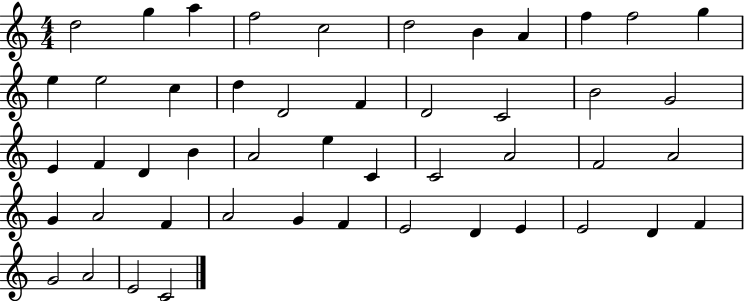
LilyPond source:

{
  \clef treble
  \numericTimeSignature
  \time 4/4
  \key c \major
  d''2 g''4 a''4 | f''2 c''2 | d''2 b'4 a'4 | f''4 f''2 g''4 | \break e''4 e''2 c''4 | d''4 d'2 f'4 | d'2 c'2 | b'2 g'2 | \break e'4 f'4 d'4 b'4 | a'2 e''4 c'4 | c'2 a'2 | f'2 a'2 | \break g'4 a'2 f'4 | a'2 g'4 f'4 | e'2 d'4 e'4 | e'2 d'4 f'4 | \break g'2 a'2 | e'2 c'2 | \bar "|."
}